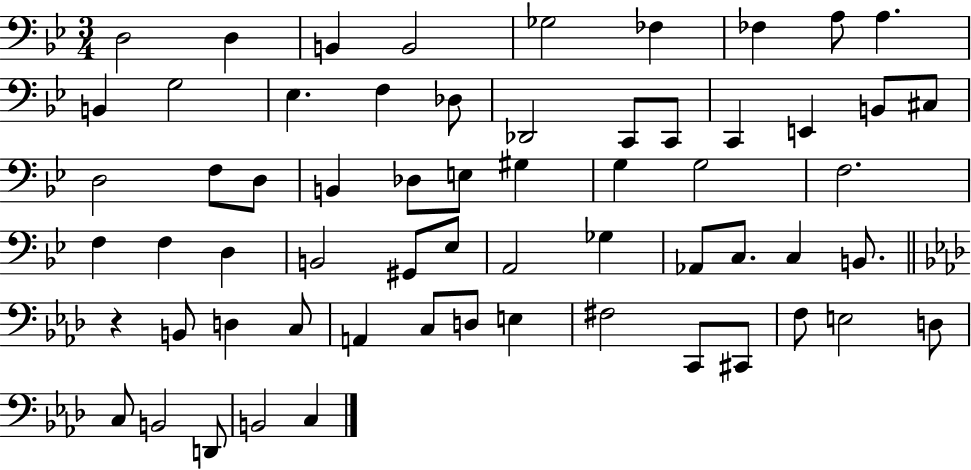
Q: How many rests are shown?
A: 1